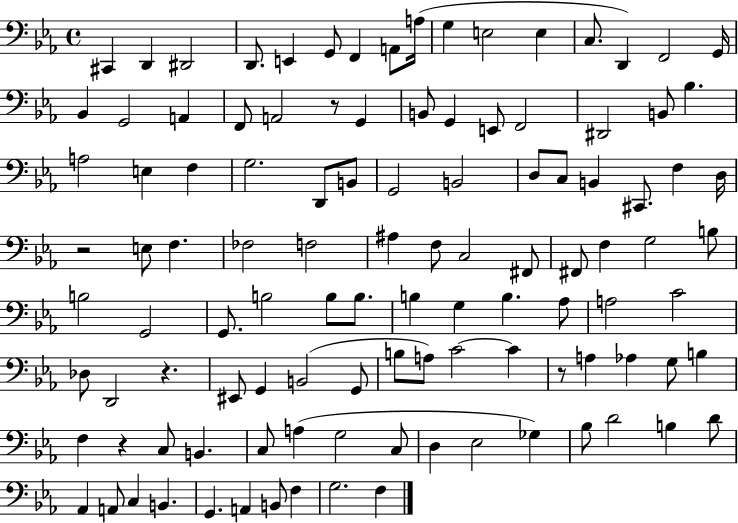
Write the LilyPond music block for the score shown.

{
  \clef bass
  \time 4/4
  \defaultTimeSignature
  \key ees \major
  cis,4 d,4 dis,2 | d,8. e,4 g,8 f,4 a,8 a16( | g4 e2 e4 | c8. d,4) f,2 g,16 | \break bes,4 g,2 a,4 | f,8 a,2 r8 g,4 | b,8 g,4 e,8 f,2 | dis,2 b,8 bes4. | \break a2 e4 f4 | g2. d,8 b,8 | g,2 b,2 | d8 c8 b,4 cis,8. f4 d16 | \break r2 e8 f4. | fes2 f2 | ais4 f8 c2 fis,8 | fis,8 f4 g2 b8 | \break b2 g,2 | g,8. b2 b8 b8. | b4 g4 b4. aes8 | a2 c'2 | \break des8 d,2 r4. | eis,8 g,4 b,2( g,8 | b8 a8) c'2~ c'4 | r8 a4 aes4 g8 b4 | \break f4 r4 c8 b,4. | c8 a4( g2 c8 | d4 ees2 ges4) | bes8 d'2 b4 d'8 | \break aes,4 a,8 c4 b,4. | g,4. a,4 b,8 f4 | g2. f4 | \bar "|."
}